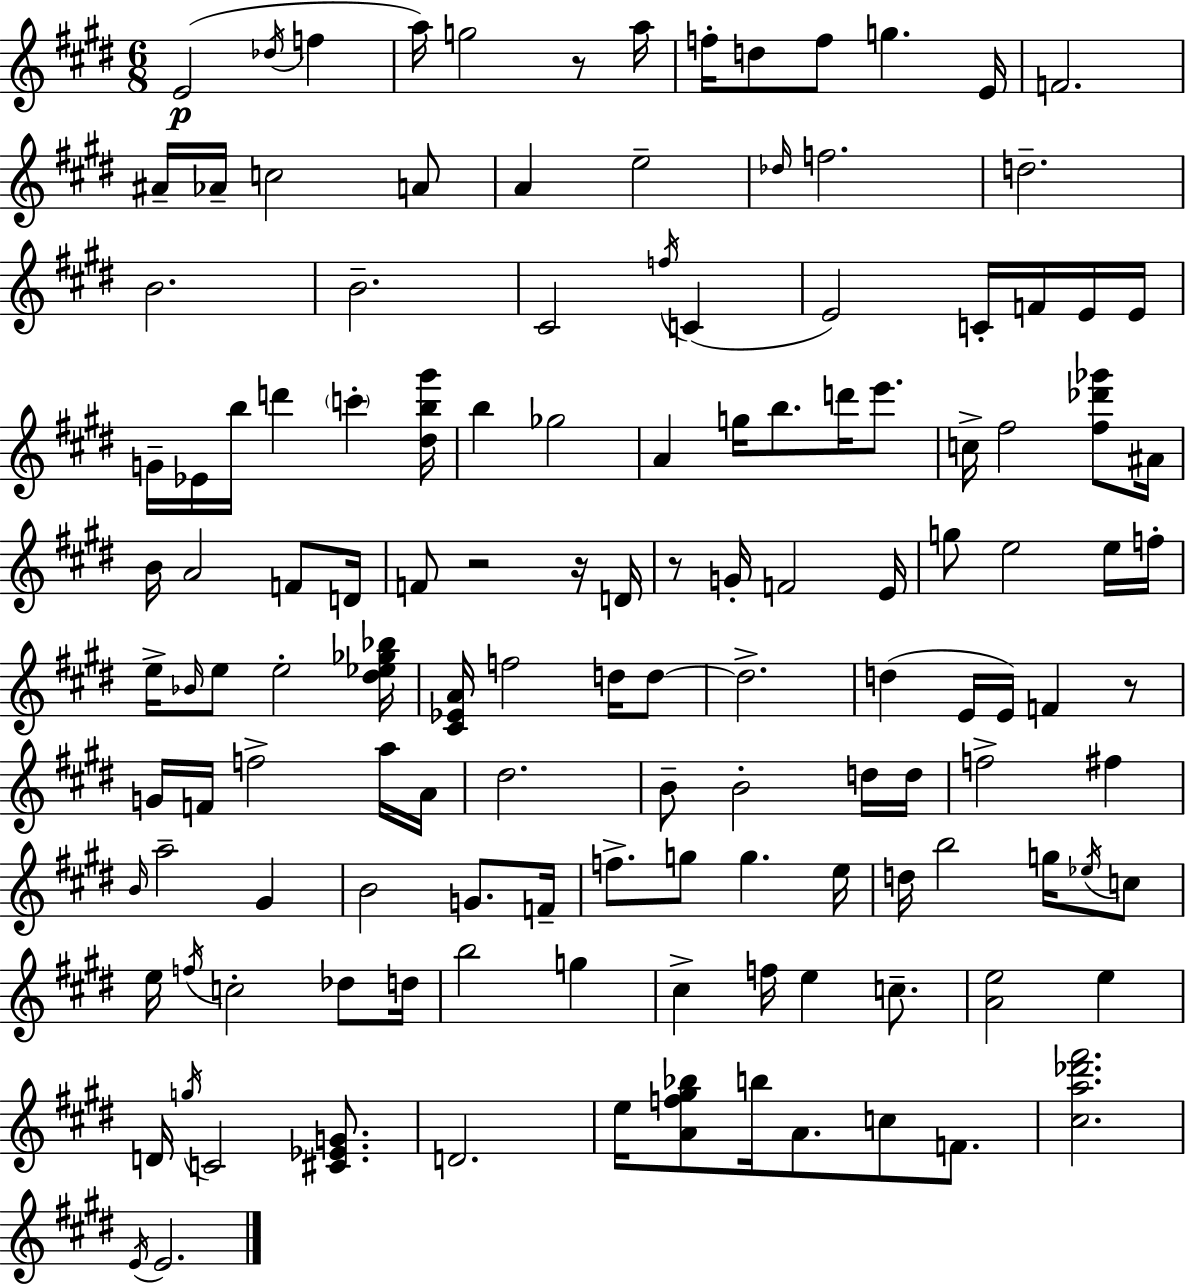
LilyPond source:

{
  \clef treble
  \numericTimeSignature
  \time 6/8
  \key e \major
  e'2(\p \acciaccatura { des''16 } f''4 | a''16) g''2 r8 a''16 | f''16-. d''8 f''8 g''4. e'16 | f'2. | \break ais'16-- aes'16-- c''2 a'8 | a'4 e''2-- | \grace { des''16 } f''2. | d''2.-- | \break b'2. | b'2.-- | cis'2 \acciaccatura { f''16 }( c'4 | e'2) c'16-. f'16 e'16 e'16 | \break g'16-- ees'16 b''16 d'''4 \parenthesize c'''4-. <dis'' b'' gis'''>16 | b''4 ges''2 | a'4 g''16 b''8. d'''16 e'''8. | c''16-> fis''2 <fis'' des''' ges'''>8 ais'16 | \break b'16 a'2 f'8 d'16 | f'8 r2 r16 d'16 | r8 g'16-. f'2 e'16 | g''8 e''2 e''16 f''16-. | \break e''16-> \grace { bes'16 } e''8 e''2-. <dis'' ees'' ges'' bes''>16 | <cis' ees' a'>16 f''2 d''16 d''8~ | d''2.-> | d''4( e'16 e'16) f'4 r8 | \break g'16 f'16 f''2-> a''16 a'16 | dis''2. | b'8-- b'2-. d''16 d''16 | f''2-> fis''4 | \break \grace { b'16 } a''2-- gis'4 | b'2 g'8. f'16-- | f''8.-> g''8 g''4. e''16 | d''16 b''2 g''16 \acciaccatura { ees''16 } c''8 | \break e''16 \acciaccatura { f''16 } c''2-. des''8 d''16 | b''2 g''4 | cis''4-> f''16 e''4 c''8.-- | <a' e''>2 e''4 | \break d'16 \acciaccatura { g''16 } c'2 <cis' ees' g'>8. | d'2. | e''16 <a' f'' gis'' bes''>8 b''16 a'8. c''8 f'8. | <cis'' a'' des''' fis'''>2. | \break \acciaccatura { e'16 } e'2. | \bar "|."
}